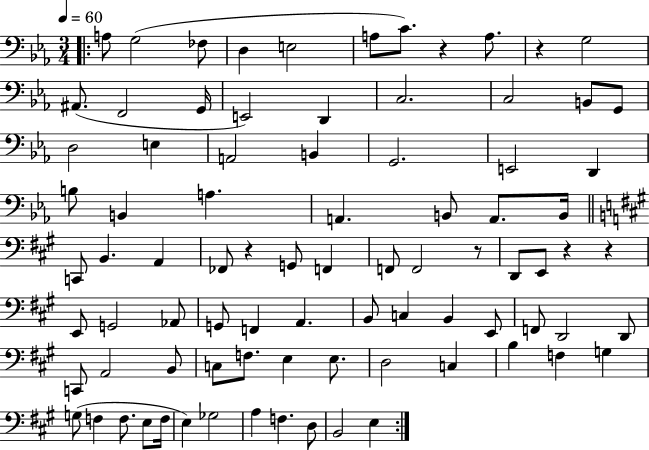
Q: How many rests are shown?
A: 6